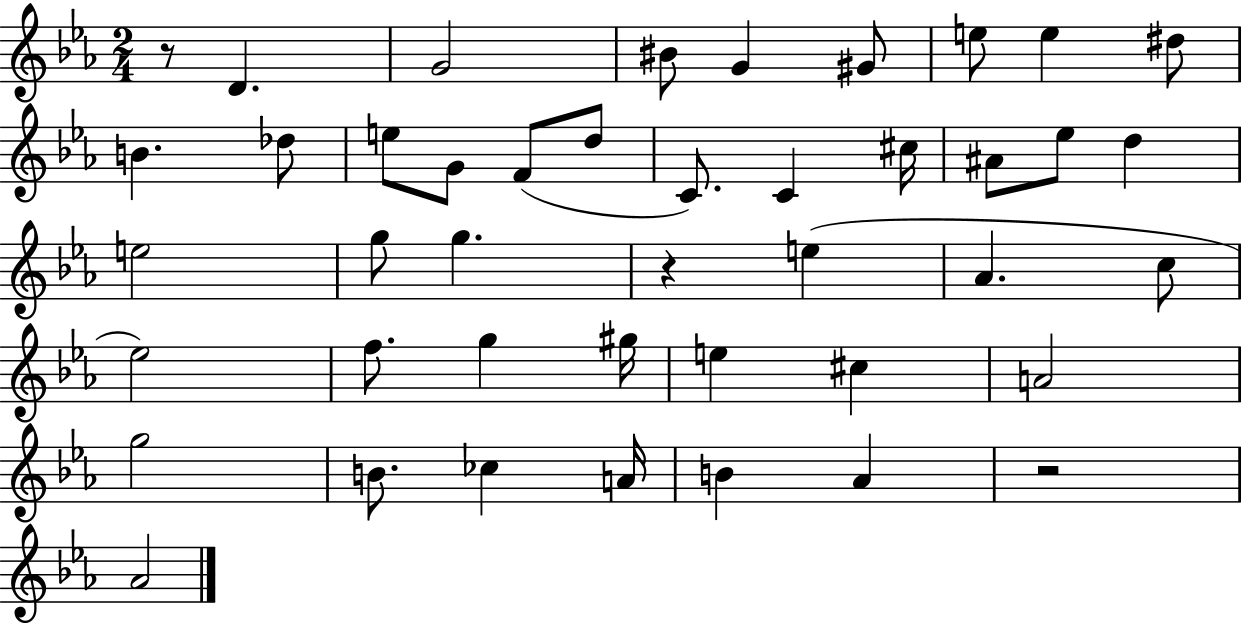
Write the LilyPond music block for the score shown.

{
  \clef treble
  \numericTimeSignature
  \time 2/4
  \key ees \major
  r8 d'4. | g'2 | bis'8 g'4 gis'8 | e''8 e''4 dis''8 | \break b'4. des''8 | e''8 g'8 f'8( d''8 | c'8.) c'4 cis''16 | ais'8 ees''8 d''4 | \break e''2 | g''8 g''4. | r4 e''4( | aes'4. c''8 | \break ees''2) | f''8. g''4 gis''16 | e''4 cis''4 | a'2 | \break g''2 | b'8. ces''4 a'16 | b'4 aes'4 | r2 | \break aes'2 | \bar "|."
}